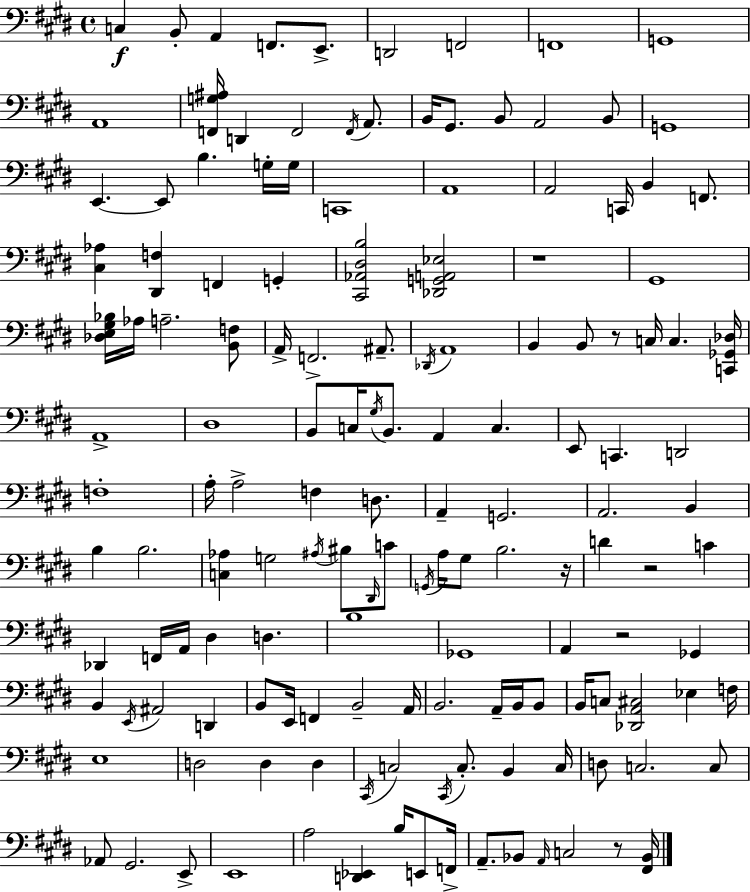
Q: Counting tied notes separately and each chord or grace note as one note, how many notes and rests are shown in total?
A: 147